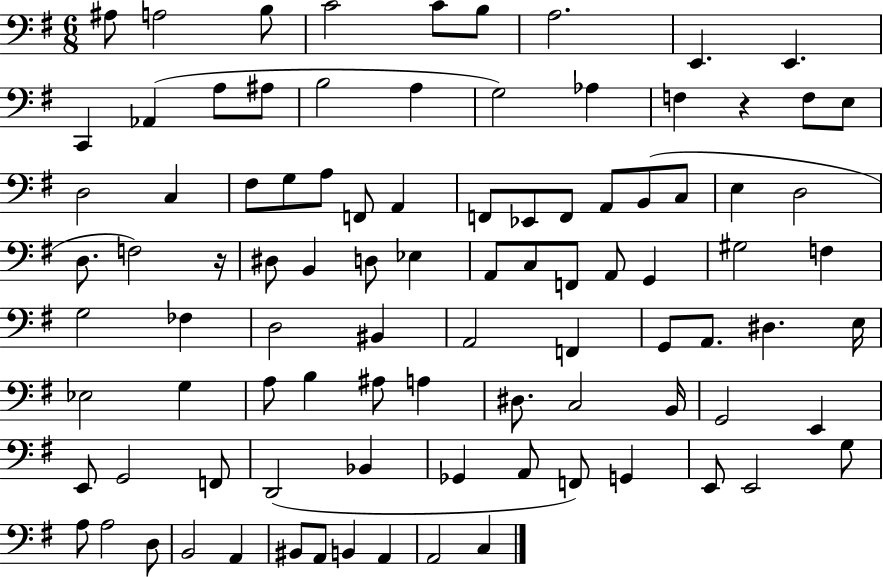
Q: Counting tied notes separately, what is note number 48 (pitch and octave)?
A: F3